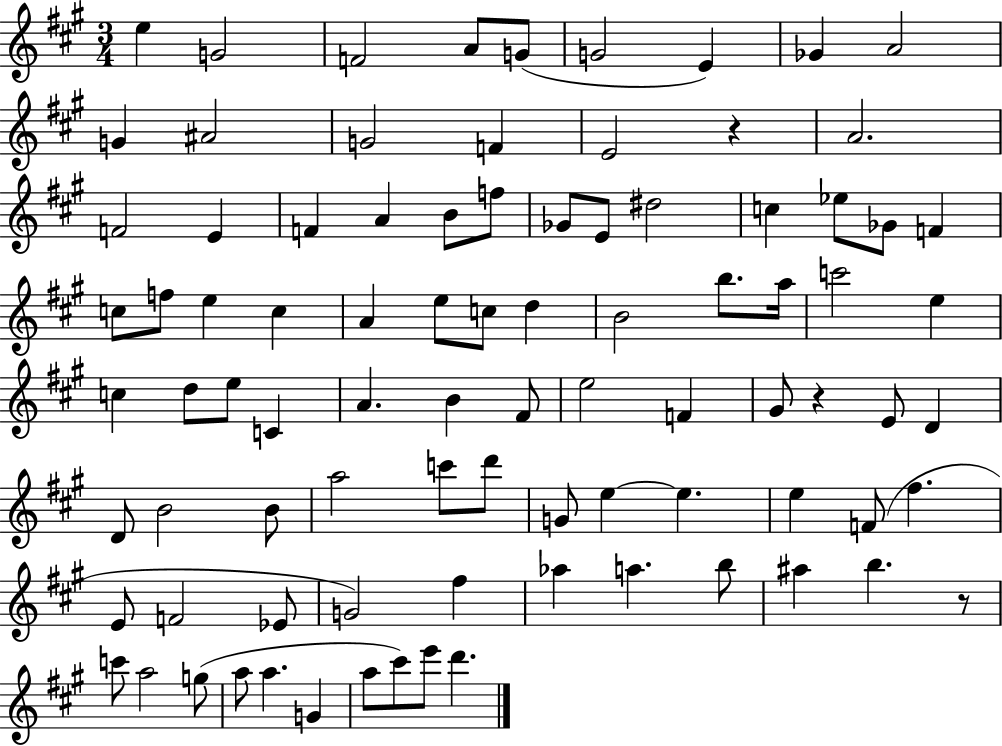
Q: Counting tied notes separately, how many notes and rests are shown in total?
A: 88